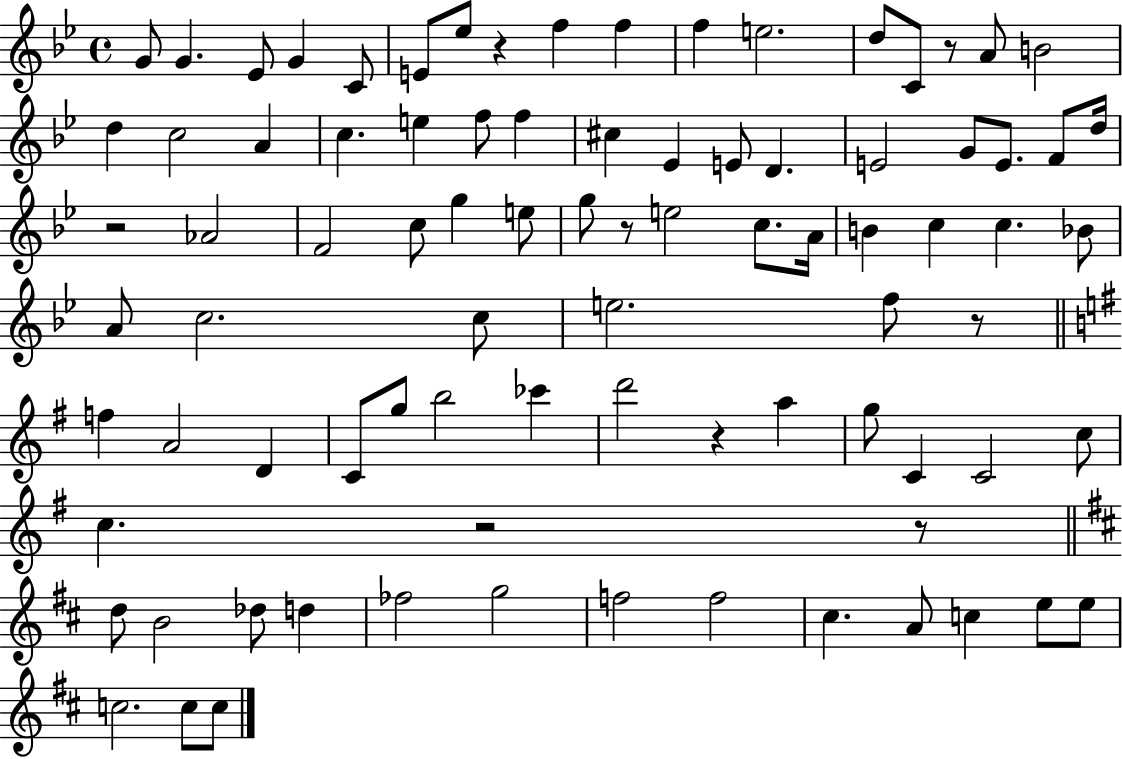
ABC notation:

X:1
T:
M:C
L:1/8
K:Bb
G G3 E G2 C | =E _e z2 f2 f2 | f2 =e6 | d C z A =B4 |
d2 c4 A2 | c3 =e2 f f2 | ^c2 E2 =E D3 | =E4 G =E3/2 F d/2 |
z4 _A4 | F4 c g2 =e | g z =e4 c3/2 A/2 | =B2 c2 c3 _B |
A c6 c | =e6 f z ||
K:G
=f2 A4 D2 | C g b4 _c'2 | d'4 z2 a2 | g C2 C4 c |
c3 z4 z ||
K:Bm
d B4 _d =d2 | _f4 g4 | =f4 =f4 | c3 A =c2 e e |
=c6 =c =c |]